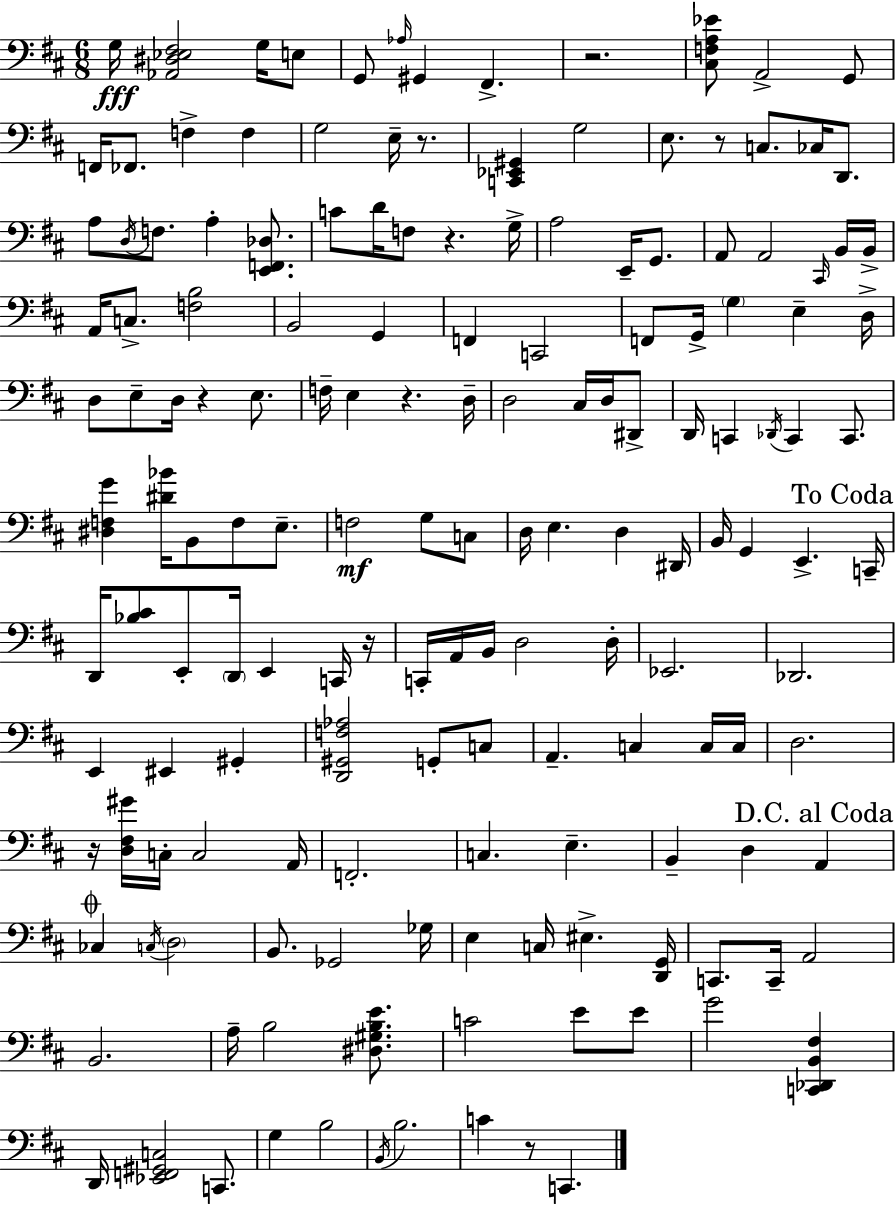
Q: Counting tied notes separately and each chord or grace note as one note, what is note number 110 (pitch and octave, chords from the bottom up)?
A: C3